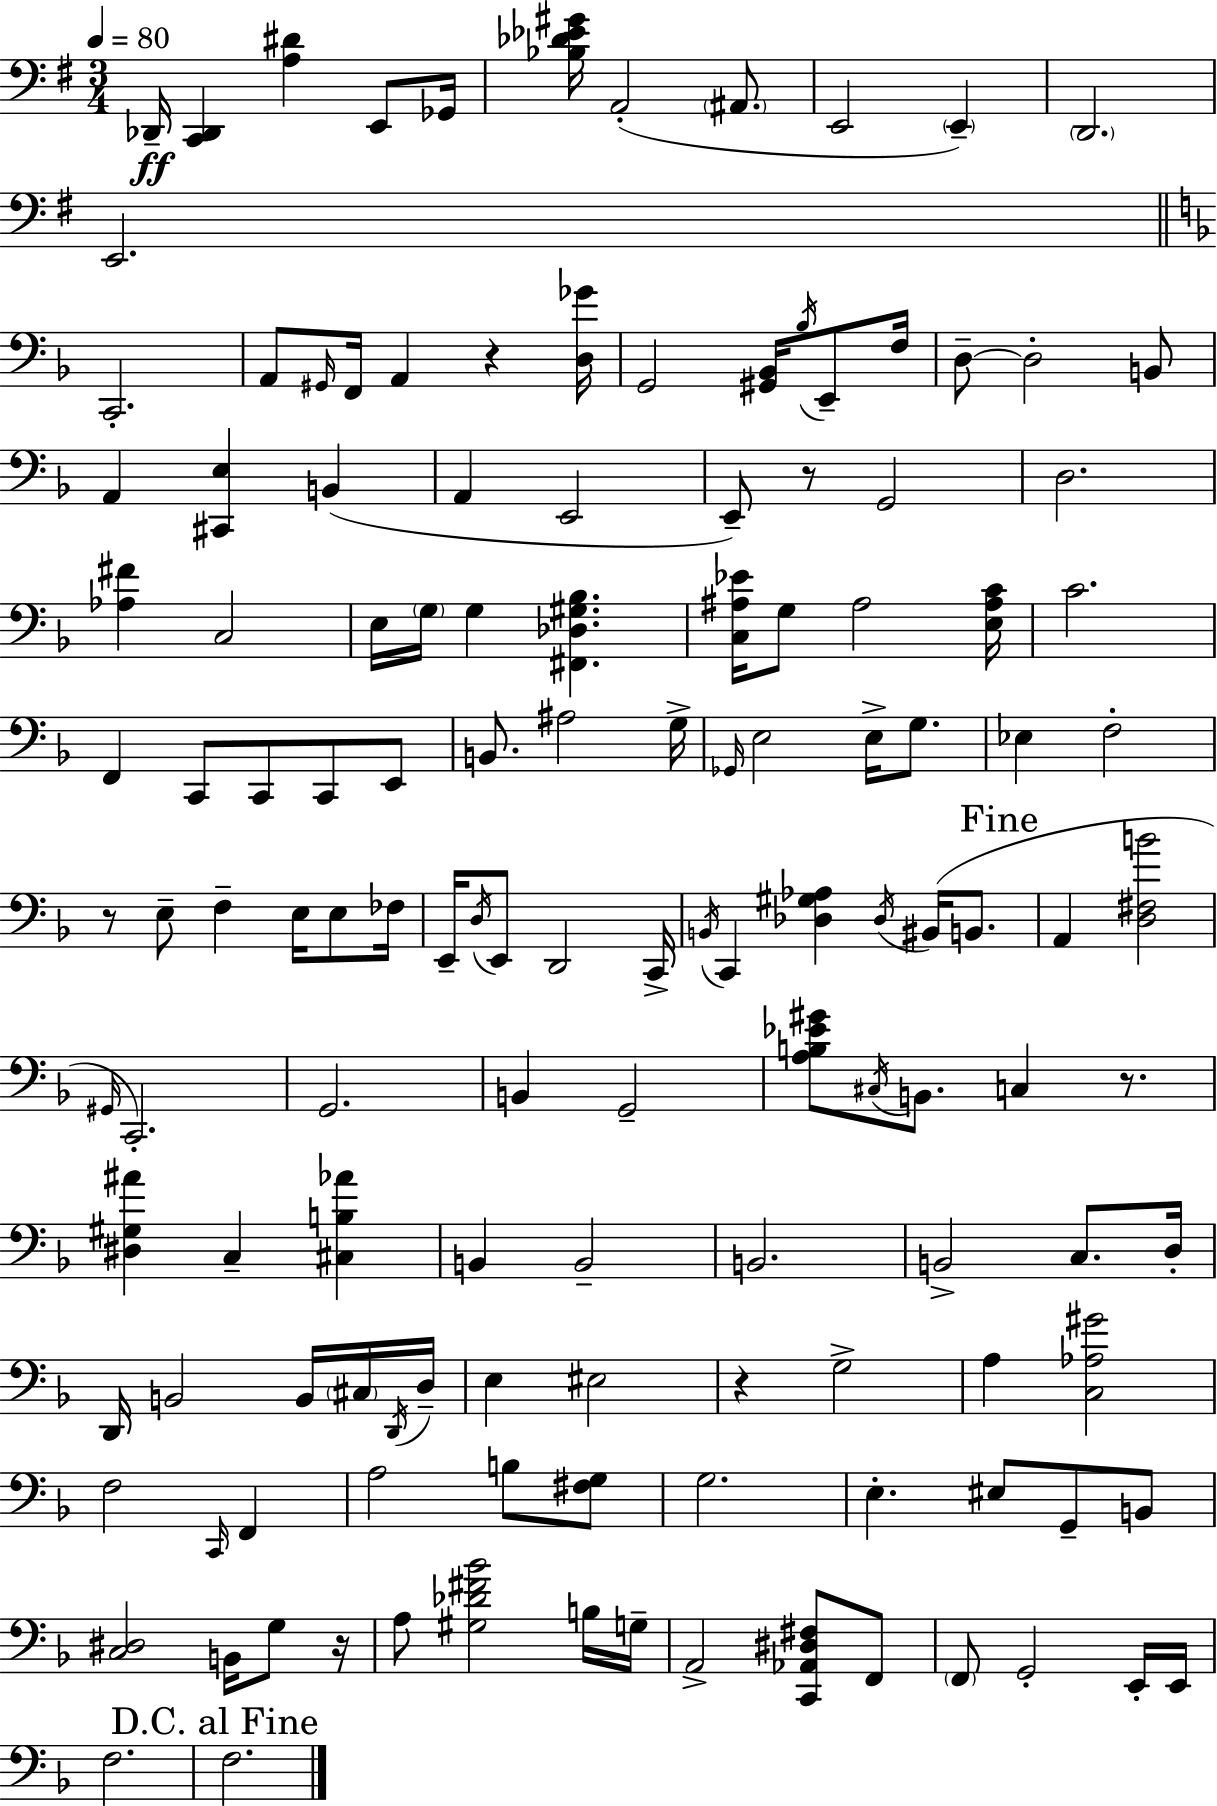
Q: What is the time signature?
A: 3/4